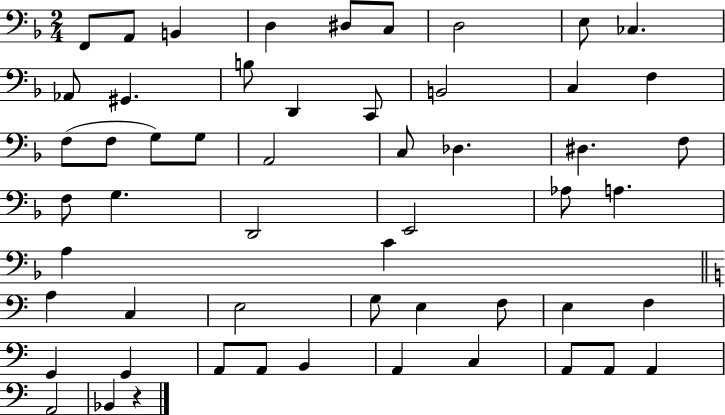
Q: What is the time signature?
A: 2/4